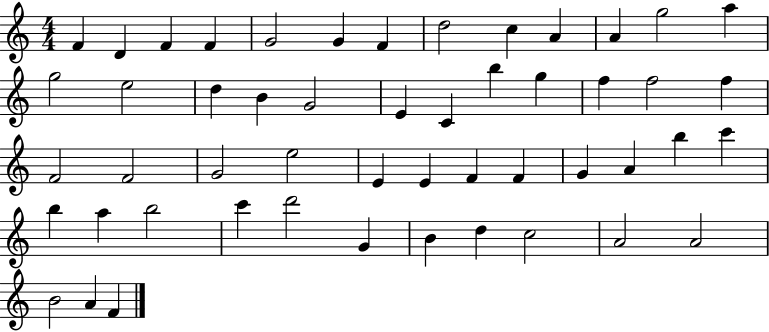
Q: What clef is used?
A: treble